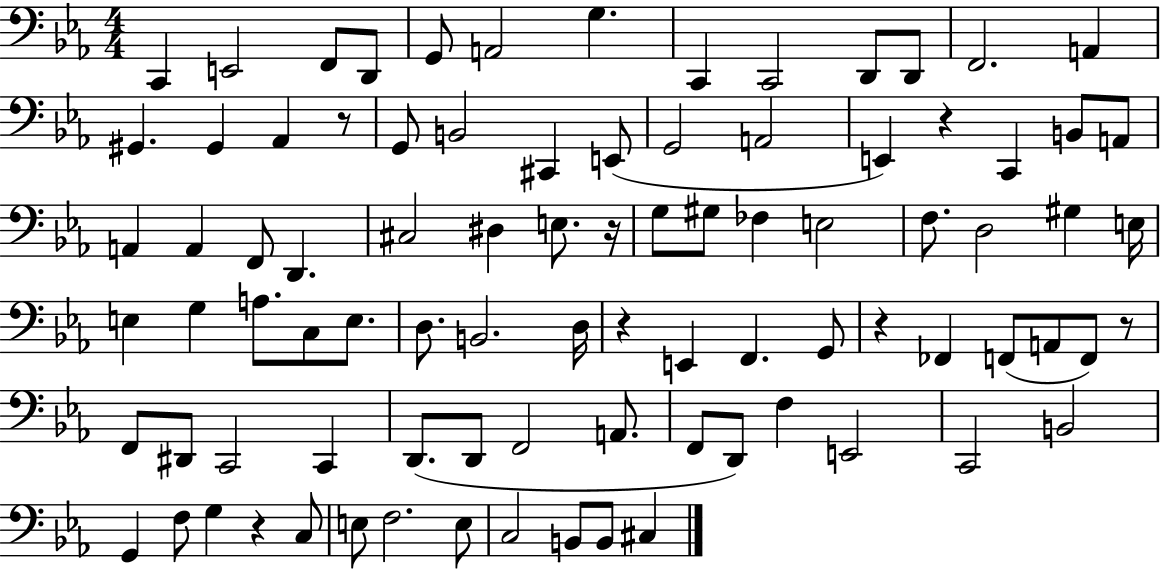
{
  \clef bass
  \numericTimeSignature
  \time 4/4
  \key ees \major
  c,4 e,2 f,8 d,8 | g,8 a,2 g4. | c,4 c,2 d,8 d,8 | f,2. a,4 | \break gis,4. gis,4 aes,4 r8 | g,8 b,2 cis,4 e,8( | g,2 a,2 | e,4) r4 c,4 b,8 a,8 | \break a,4 a,4 f,8 d,4. | cis2 dis4 e8. r16 | g8 gis8 fes4 e2 | f8. d2 gis4 e16 | \break e4 g4 a8. c8 e8. | d8. b,2. d16 | r4 e,4 f,4. g,8 | r4 fes,4 f,8( a,8 f,8) r8 | \break f,8 dis,8 c,2 c,4 | d,8.( d,8 f,2 a,8. | f,8 d,8) f4 e,2 | c,2 b,2 | \break g,4 f8 g4 r4 c8 | e8 f2. e8 | c2 b,8 b,8 cis4 | \bar "|."
}